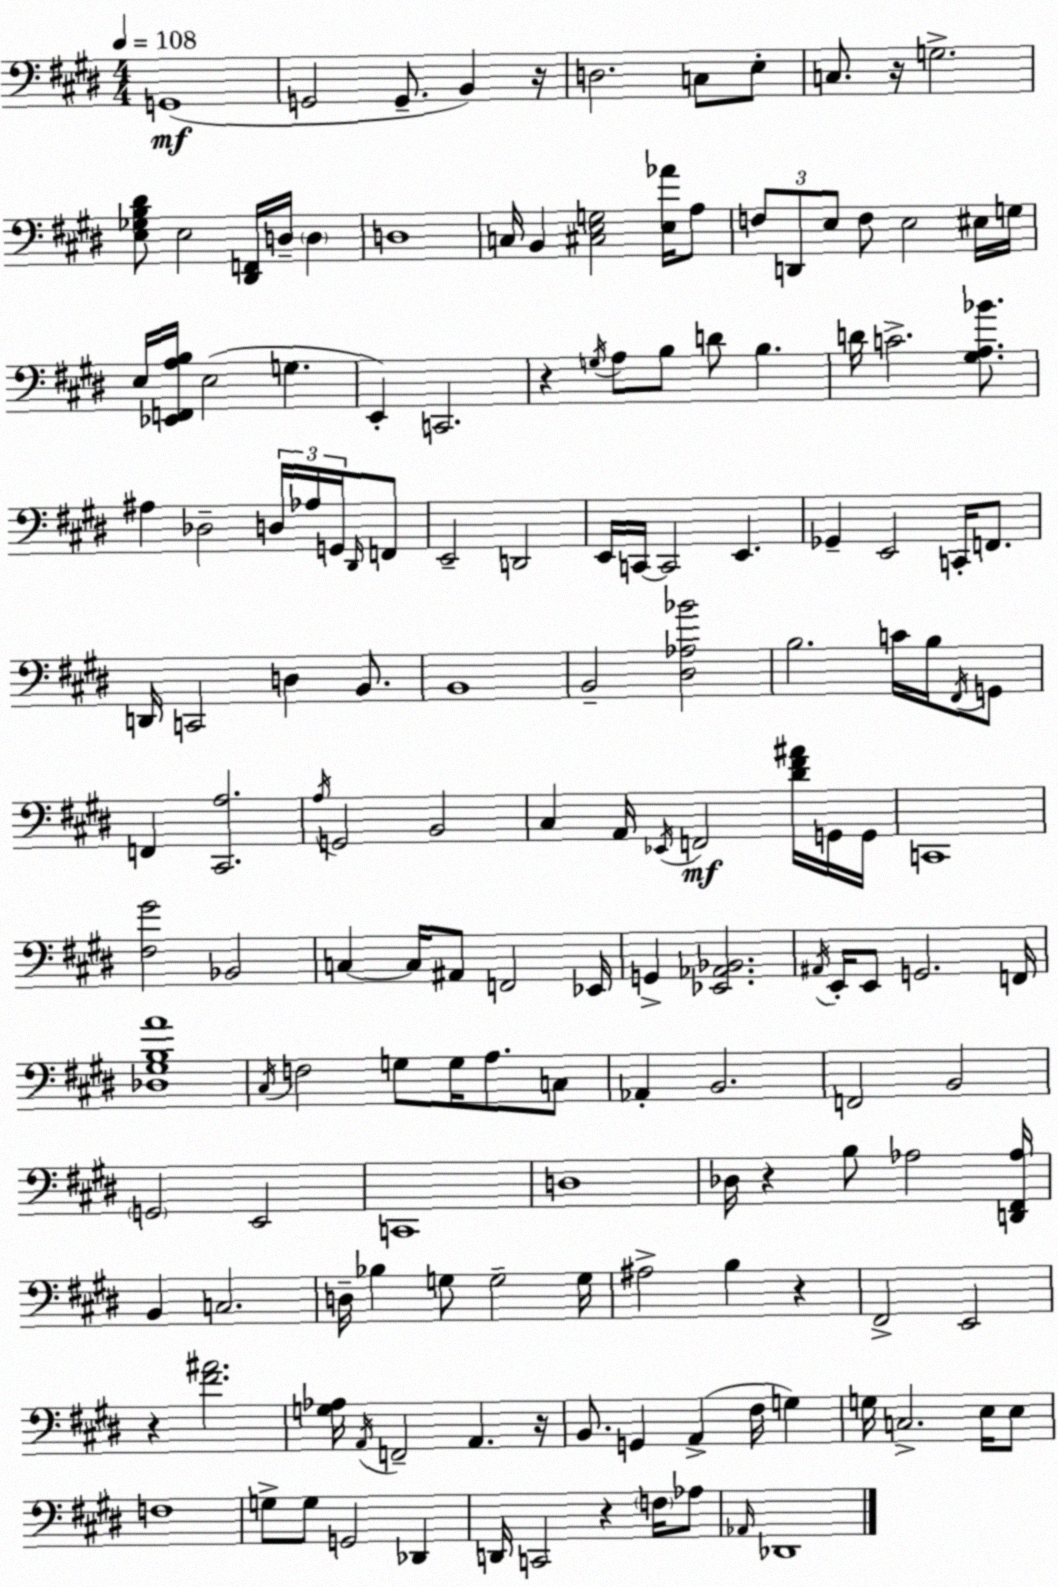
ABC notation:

X:1
T:
M:4/4
L:1/8
Q:1/4=108
K:E clef=bass
(!mf!=G,,8 | =G,,4 !tenuto!=G,,3/2 B,,2) z/2 | =D,6 =C, .E, | =C,3/2 z/2 !accent!=G,6 |
[E,_G,B,D] E,4 [D,,=F,,]/2 !tenuto!=D,/2 =D,2 | =D,8 | =C,/2 B,,2 [^C,E,=G,]4 [E,_A]/2 =A, | (3=F, =D,, E, =F, E,4 ^E,/2 =G,/2 |
E,/2 [_E,,=F,,A,B,]/2 (=E,4 =G,3 | .E,,2) =C,,6 | z2 {/=G,/2} A, B, =D B,3 | =D/2 !accent!=C6 [G,A,_B]3/2 |
^A,2 !tenuto!_D,4 (3=D,/2 _A,/2 =G,,/2 {^D,,/2} =F,, | !tenuto!E,,4 =D,,4 | E,,/2 =C,,/2- =C,,4 E,,3 | !tenuto!_G,,2 E,,4 .=C,,/2 =F,,3/2 |
=D,,/2 =C,,4 =D,2 B,,3/2 | B,,8 | !tenuto!B,,4 [D,_A,_B]4 | B,6 =C/2 B,/2 {/F,,/2} =G,, |
=F,,2 [C,,A,]6 | {/A,/2} =G,,4 B,,4 | C,2 A,,/2 {/_E,,/2} !mf!=F,,4 [D^F^A]/2 =G,,/2 =G,,/2 | =C,,8 |
[F,G]4 _B,,4 | =C,2- =C,/2 ^A,, =F,,4 _E,,/2 | !accent!=G,,2 [_E,,_A,,_B,,]6 | {/^A,,/2} .E,,/2 E,, =G,,6 =F,,/2 |
[_D,G,B,A]8 | {/C,/2} =F,4 =G, =G,/2 A,3/2 =C, | ._A,,2 B,,6 | =F,,4 B,,4 |
=G,,4 E,,4 | =C,,8 | =D,8 | _D,/2 z2 B, _A,4 [=D,,F,,_A,]/2 |
B,,2 =C,6 | !tenuto!=D,/2 _B,2 =G, !tenuto!=G,4 =G,/2 | !accent!^A,4 B,2 z2 | !accent!F,,4 E,,4 |
z2 [F^A]6 | [=G,_A,]/2 {/=A,,/2} !tenuto!=F,,4 =A,,3 z/2 | B,,3/2 =G,,2 (!accent!A,,2 F,/2 =G,2) | =G,/2 !accent!=C,6 E,/2 E, |
=F,8 | !accent!=G, =G, =G,,4 _D,,2 | =D,,/2 =C,,4 z2 =F,/2 _A, | {_A,,/2} _D,,8 |]